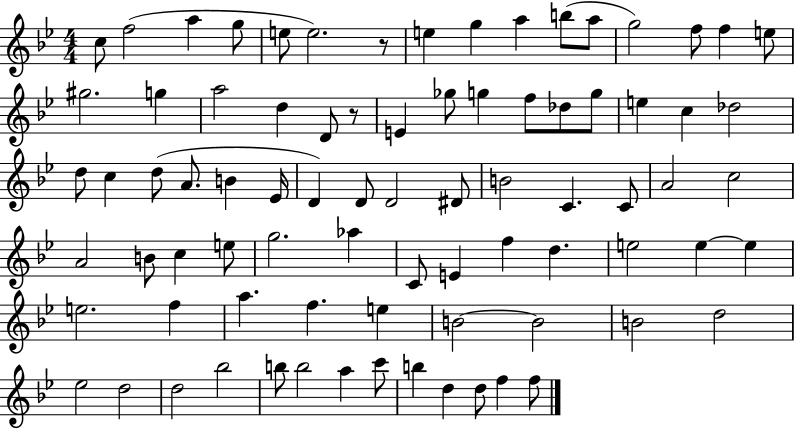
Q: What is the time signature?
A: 4/4